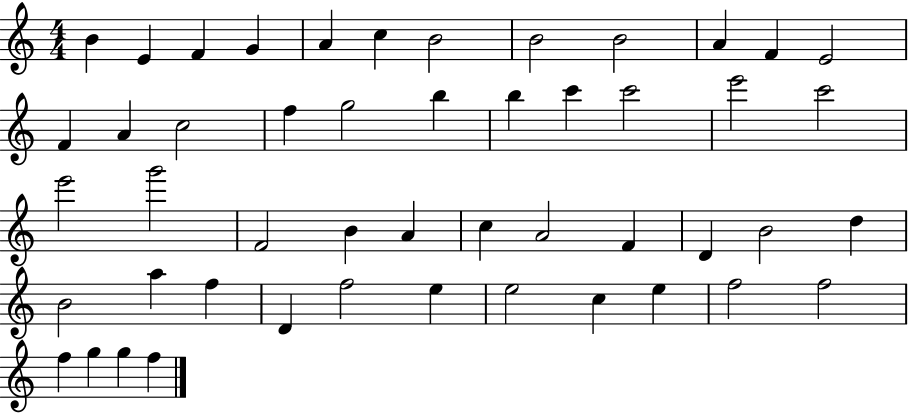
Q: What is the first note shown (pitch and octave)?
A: B4